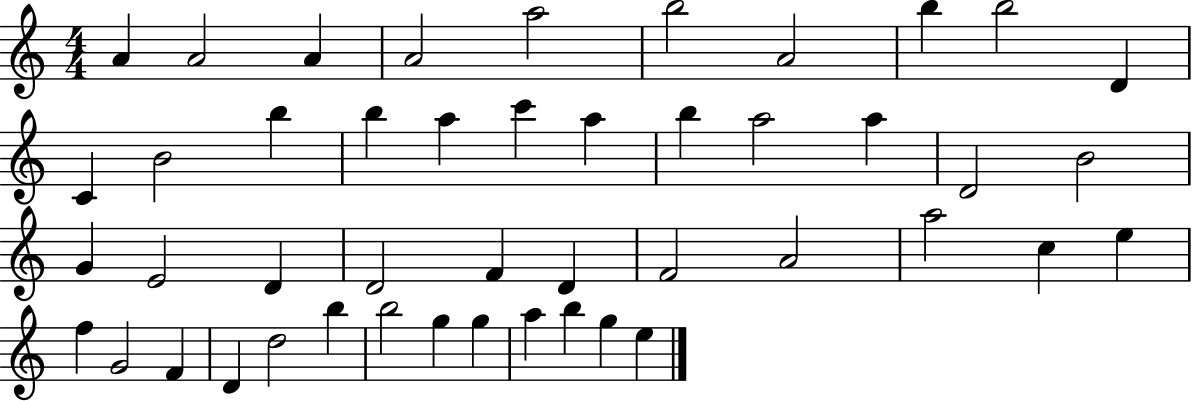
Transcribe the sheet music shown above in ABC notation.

X:1
T:
M:4/4
L:1/8
K:C
A2 A4 A2 | A4 a4 | b4 A4 | b2 b4 D2 |
C2 B4 b2 | b2 a2 c'2 a2 | b2 a4 a2 | D4 B4 |
G2 E4 D2 | D4 F2 D2 | F4 A4 | a4 c2 e2 |
f2 G4 F2 | D2 d4 b2 | b4 g2 g2 | a2 b2 g2 e2 |]